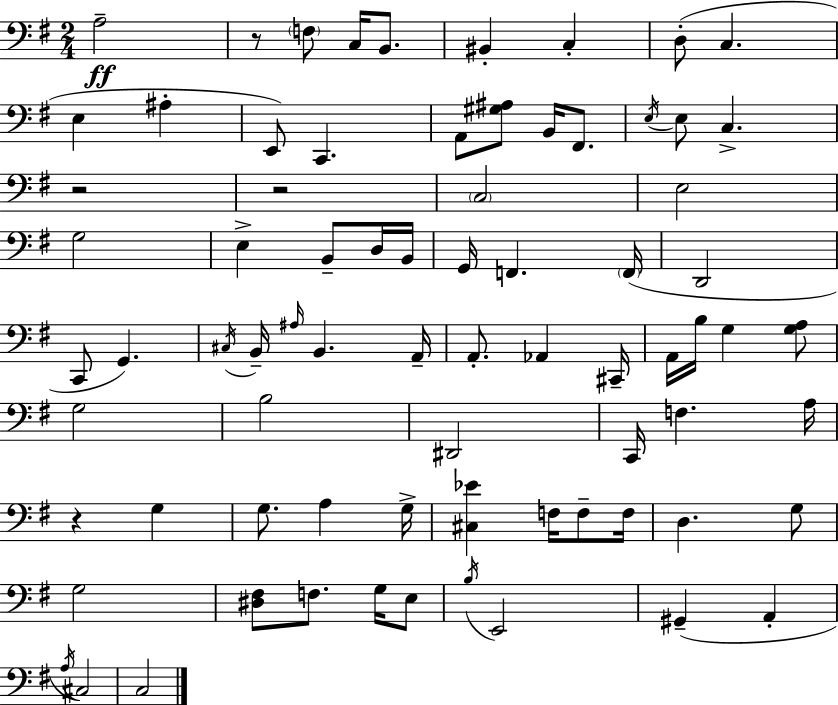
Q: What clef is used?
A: bass